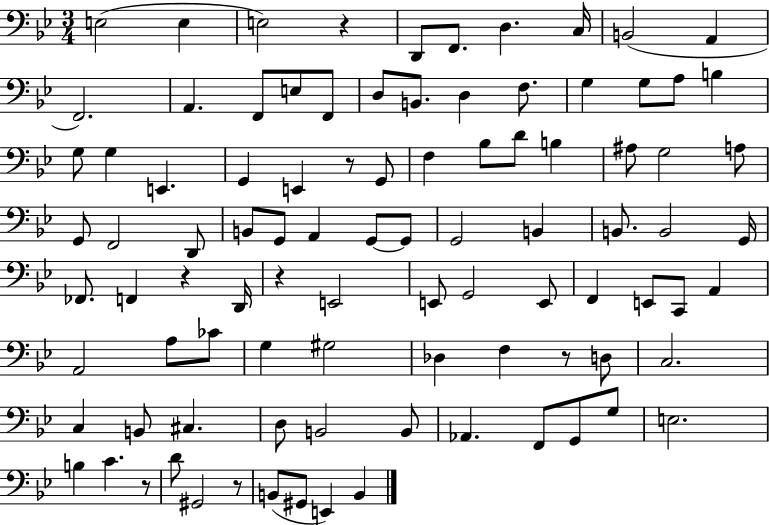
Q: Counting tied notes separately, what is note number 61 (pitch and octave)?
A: A3